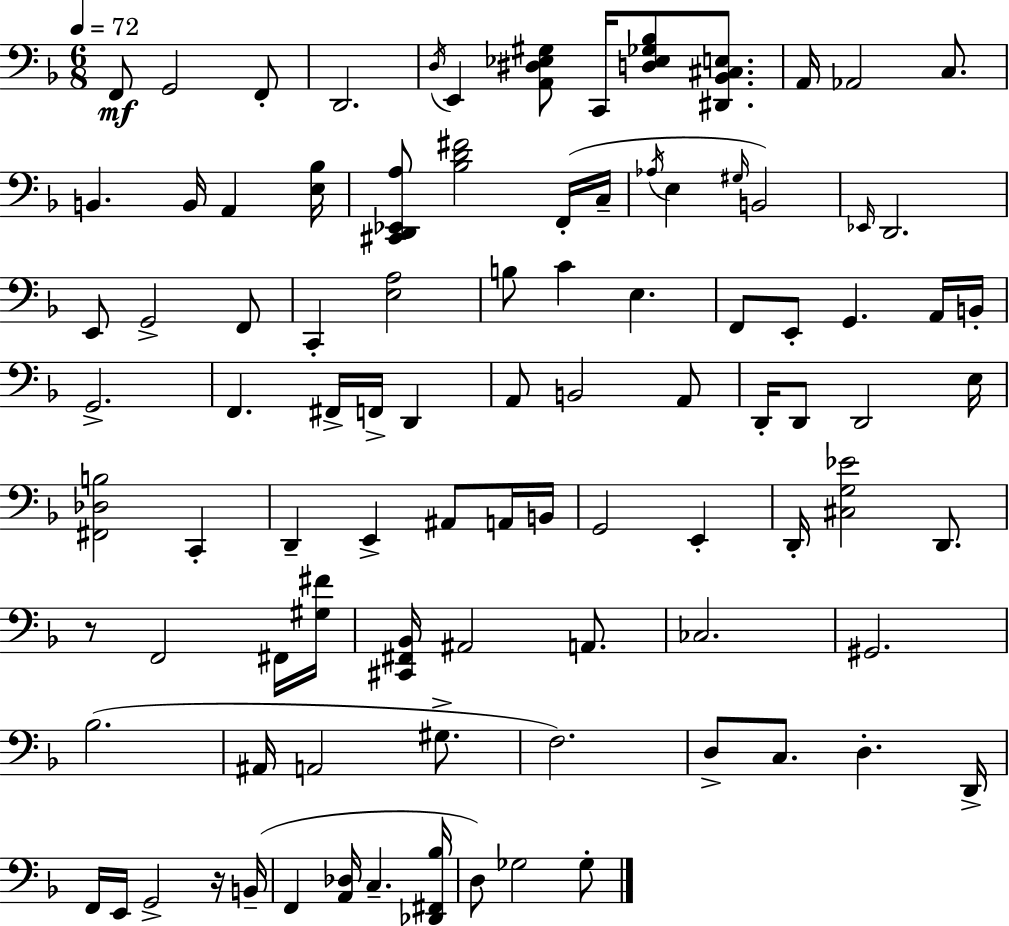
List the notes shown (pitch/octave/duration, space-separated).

F2/e G2/h F2/e D2/h. {D3/s} E2/q [A2,D#3,Eb3,G#3]/e C2/s [D3,Eb3,Gb3,Bb3]/e [D#2,Bb2,C#3,E3]/e. A2/s Ab2/h C3/e. B2/q. B2/s A2/q [E3,Bb3]/s [C#2,D2,Eb2,A3]/e [Bb3,D4,F#4]/h F2/s C3/s {Ab3/s} E3/q {G#3/s} B2/h {Eb2/s} D2/h. E2/e G2/h F2/e C2/q [E3,A3]/h B3/e C4/q E3/q. F2/e E2/e G2/q. A2/s B2/s G2/h. F2/q. F#2/s F2/s D2/q A2/e B2/h A2/e D2/s D2/e D2/h E3/s [F#2,Db3,B3]/h C2/q D2/q E2/q A#2/e A2/s B2/s G2/h E2/q D2/s [C#3,G3,Eb4]/h D2/e. R/e F2/h F#2/s [G#3,F#4]/s [C#2,F#2,Bb2]/s A#2/h A2/e. Cb3/h. G#2/h. Bb3/h. A#2/s A2/h G#3/e. F3/h. D3/e C3/e. D3/q. D2/s F2/s E2/s G2/h R/s B2/s F2/q [A2,Db3]/s C3/q. [Db2,F#2,Bb3]/s D3/e Gb3/h Gb3/e